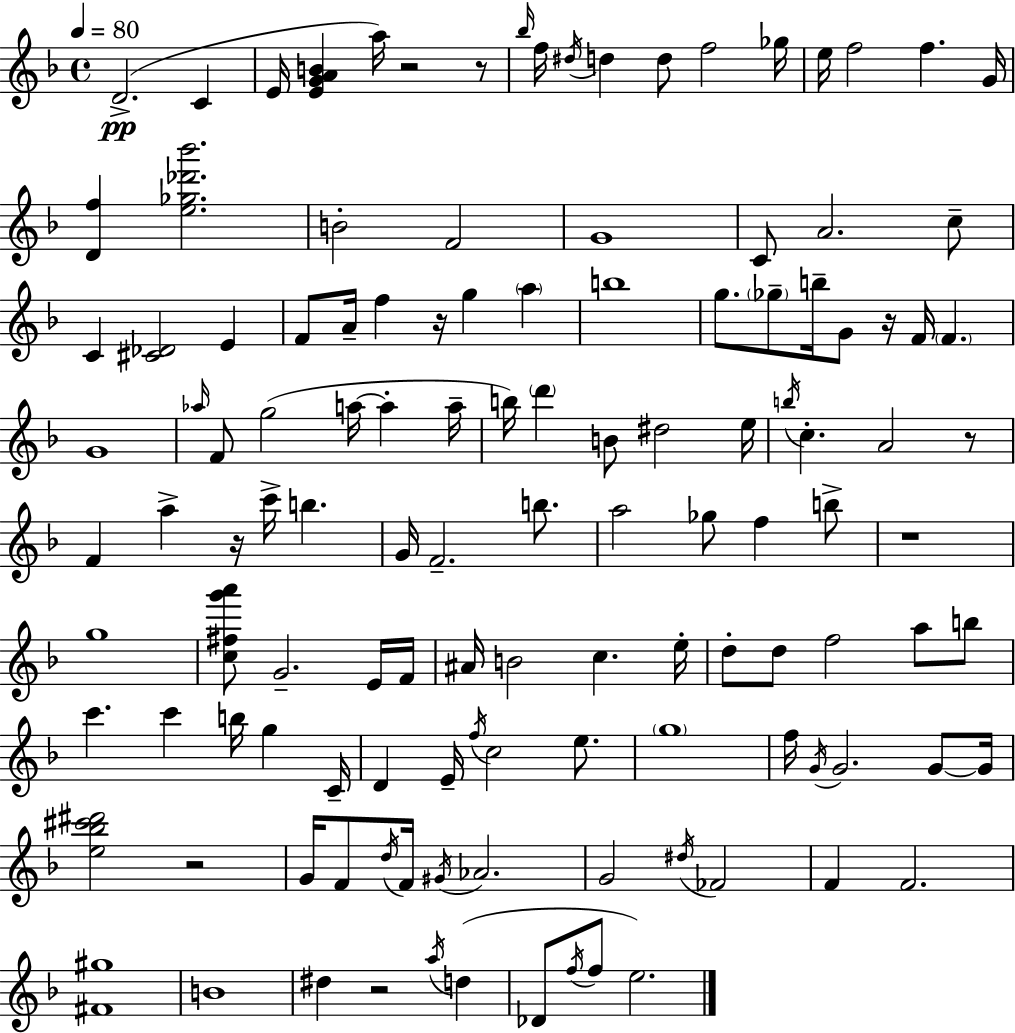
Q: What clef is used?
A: treble